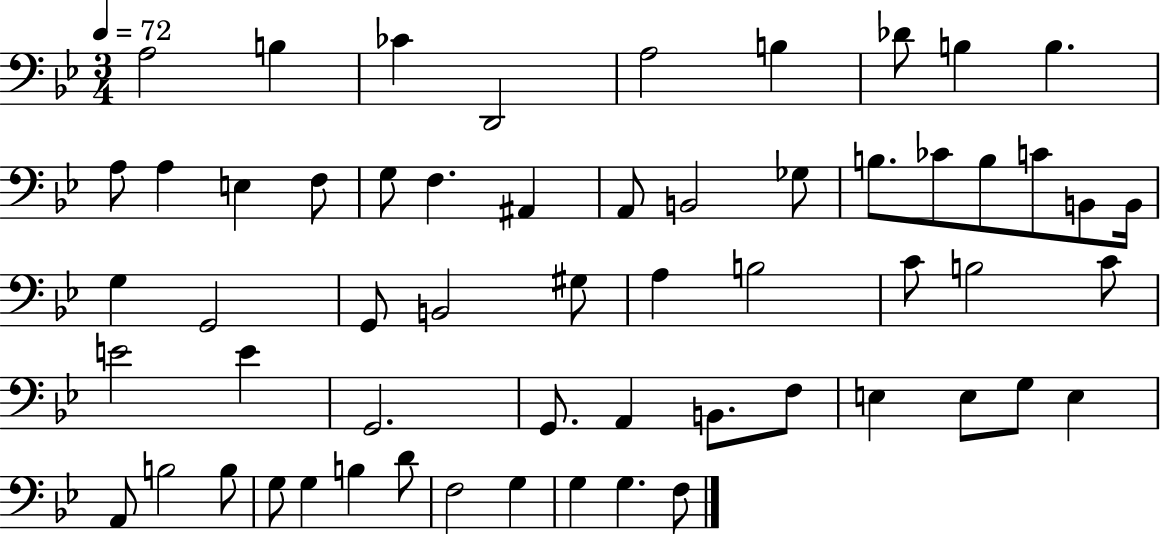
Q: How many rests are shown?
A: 0